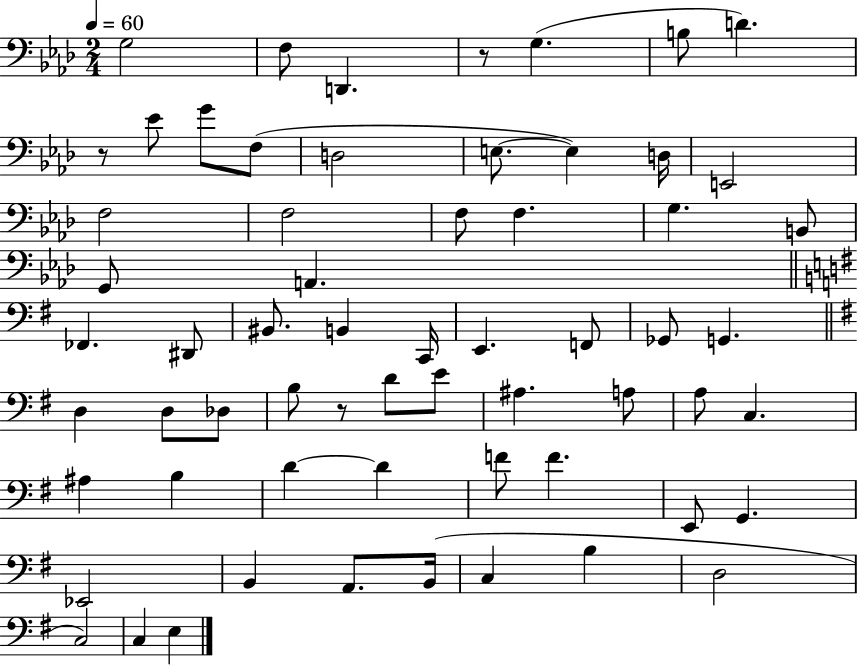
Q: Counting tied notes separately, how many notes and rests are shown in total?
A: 62